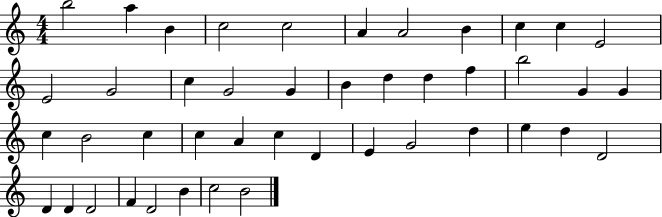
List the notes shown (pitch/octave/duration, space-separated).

B5/h A5/q B4/q C5/h C5/h A4/q A4/h B4/q C5/q C5/q E4/h E4/h G4/h C5/q G4/h G4/q B4/q D5/q D5/q F5/q B5/h G4/q G4/q C5/q B4/h C5/q C5/q A4/q C5/q D4/q E4/q G4/h D5/q E5/q D5/q D4/h D4/q D4/q D4/h F4/q D4/h B4/q C5/h B4/h